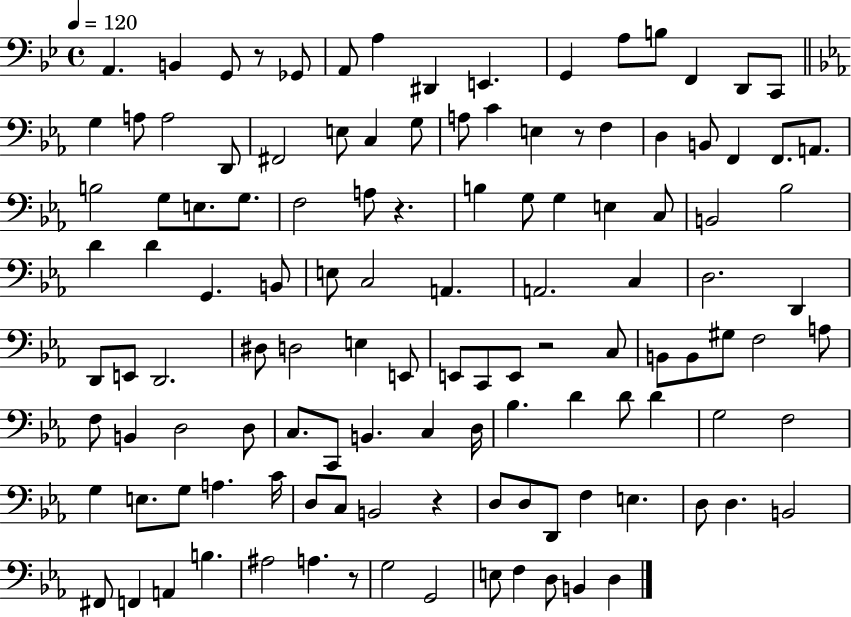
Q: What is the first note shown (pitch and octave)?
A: A2